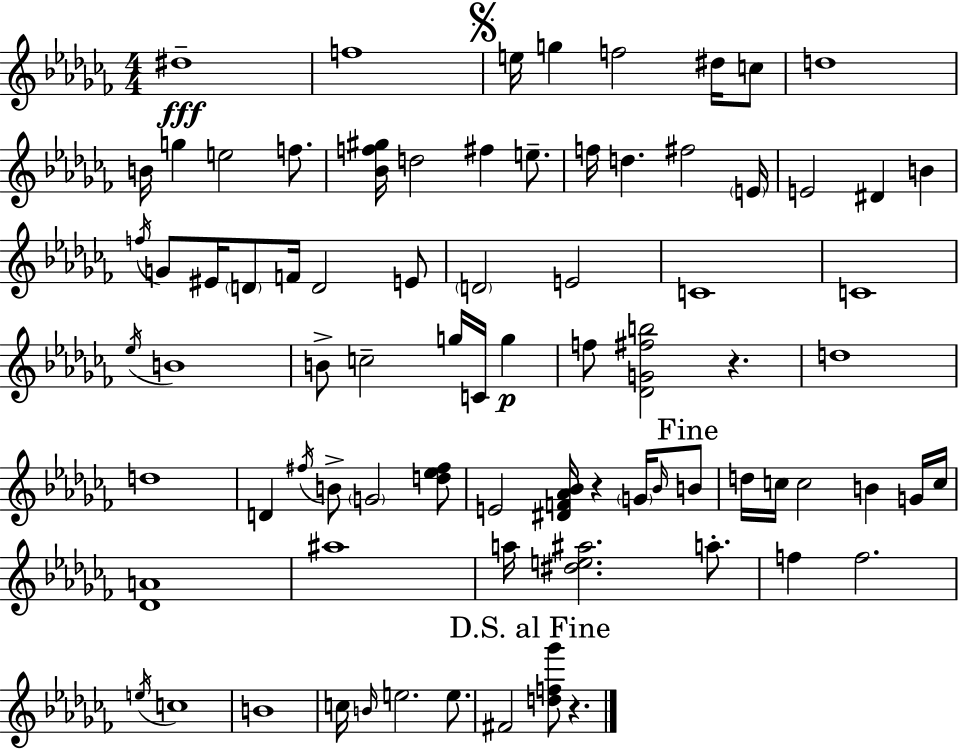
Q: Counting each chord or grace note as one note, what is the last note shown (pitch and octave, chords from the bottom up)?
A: [D5,F5,Gb6]